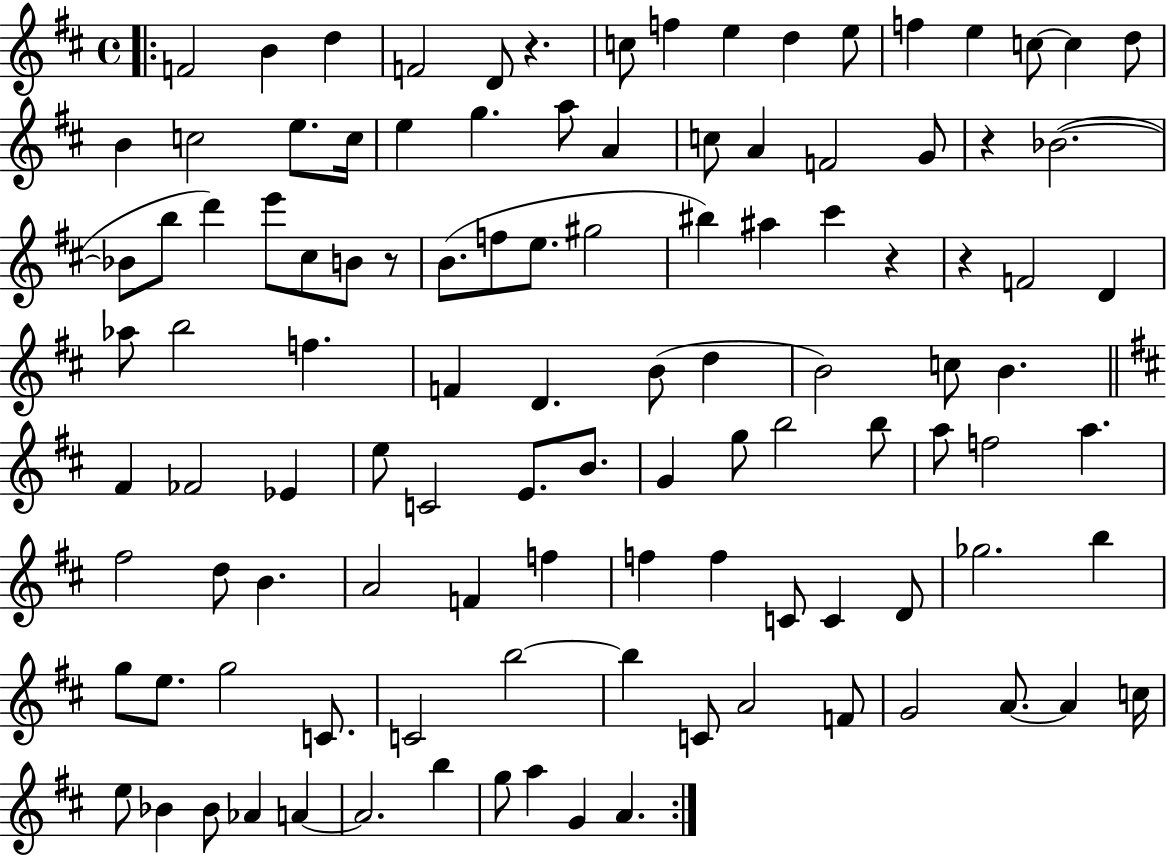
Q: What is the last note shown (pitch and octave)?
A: A4